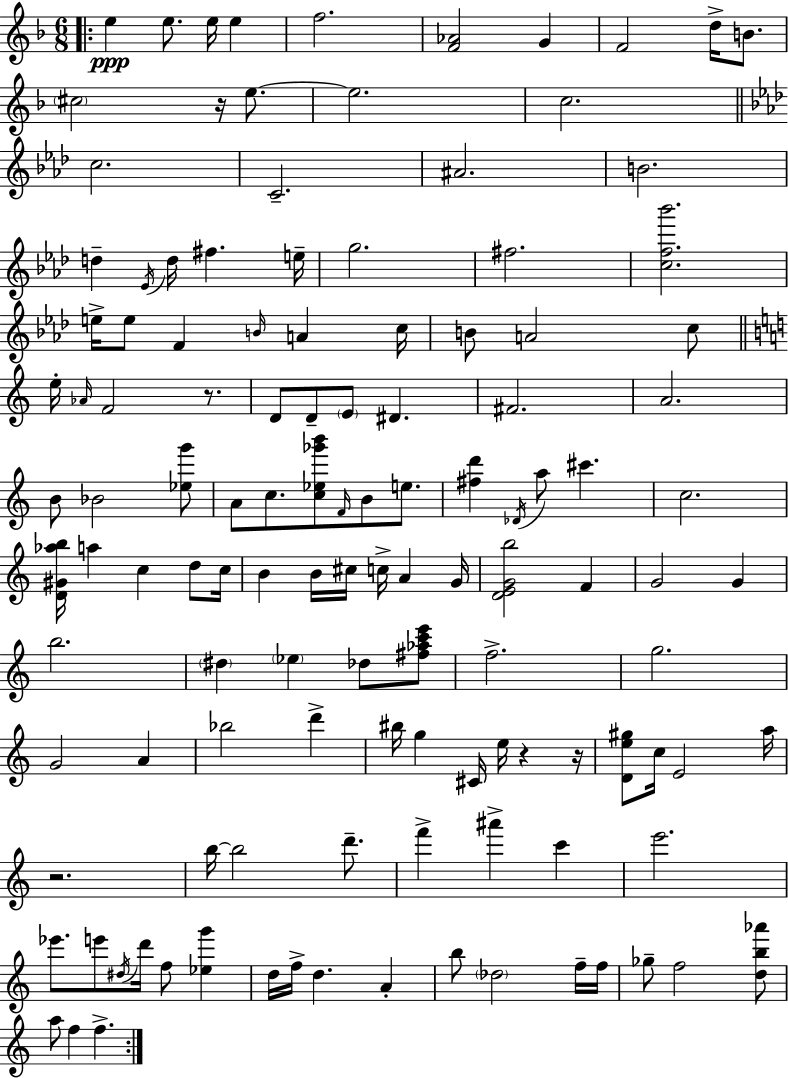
E5/q E5/e. E5/s E5/q F5/h. [F4,Ab4]/h G4/q F4/h D5/s B4/e. C#5/h R/s E5/e. E5/h. C5/h. C5/h. C4/h. A#4/h. B4/h. D5/q {Eb4/s} D5/s F#5/q. E5/s G5/h. F#5/h. [C5,F5,Bb6]/h. E5/s E5/e F4/q {B4/s} A4/q C5/s B4/e A4/h C5/e E5/s {Ab4/s} F4/h R/e. D4/e D4/e E4/e D#4/q. F#4/h. A4/h. B4/e Bb4/h [Eb5,G6]/e A4/e C5/e. [C5,Eb5,Gb6,B6]/e {F4/s} B4/e E5/e. [F#5,D6]/q {Db4/s} A5/e C#6/q. C5/h. [D4,G#4,Ab5,B5]/s A5/q C5/q D5/e C5/s B4/q B4/s C#5/s C5/s A4/q G4/s [D4,E4,G4,B5]/h F4/q G4/h G4/q B5/h. D#5/q Eb5/q Db5/e [F#5,Ab5,C6,E6]/e F5/h. G5/h. G4/h A4/q Bb5/h D6/q B#5/s G5/q C#4/s E5/s R/q R/s [D4,E5,G#5]/e C5/s E4/h A5/s R/h. B5/s B5/h D6/e. F6/q A#6/q C6/q E6/h. Eb6/e. E6/e {D#5/s} D6/s F5/e [Eb5,G6]/q D5/s F5/s D5/q. A4/q B5/e Db5/h F5/s F5/s Gb5/e F5/h [D5,B5,Ab6]/e A5/e F5/q F5/q.